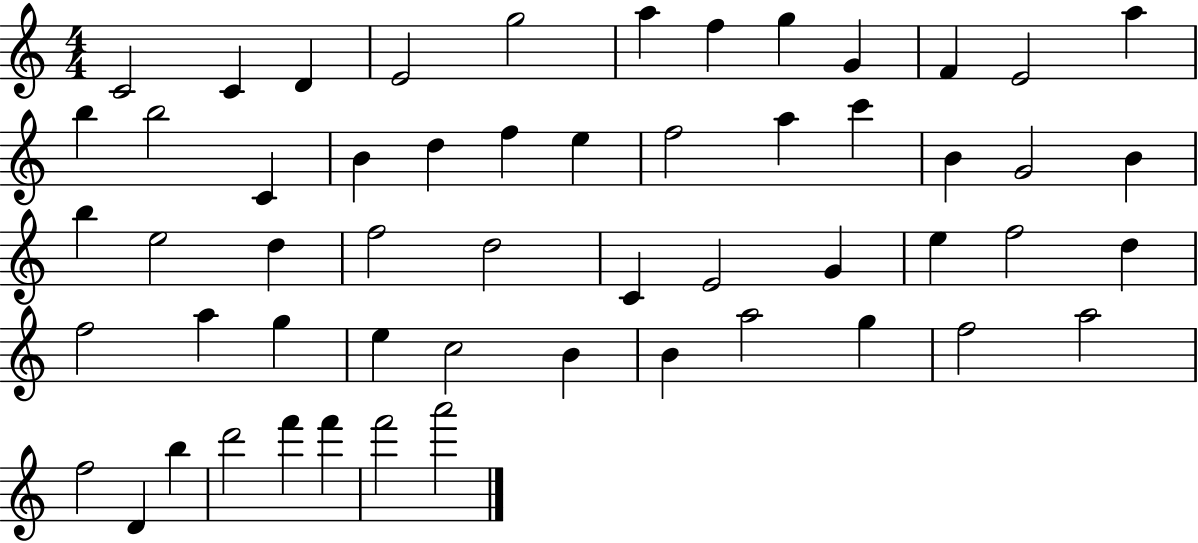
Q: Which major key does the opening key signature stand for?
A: C major